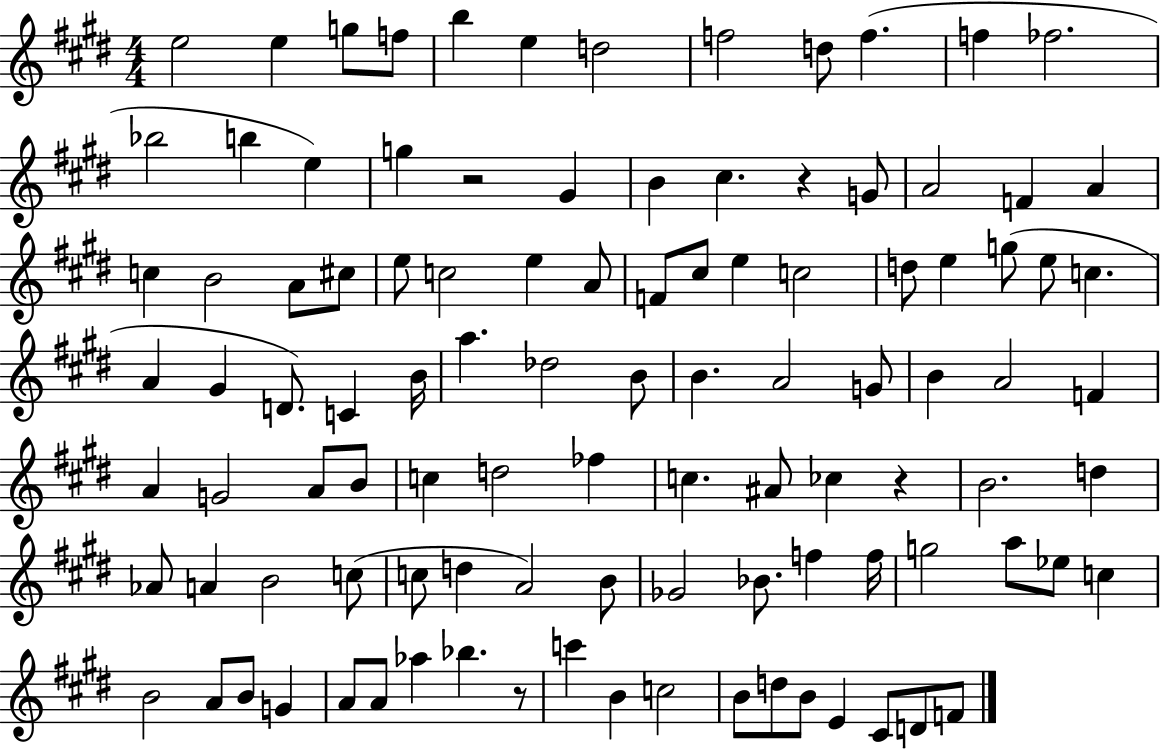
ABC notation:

X:1
T:
M:4/4
L:1/8
K:E
e4 e2 =g =f | b2 e2 =d4 | =f4 =d (=f3 | =f2 _f6 |
_b4 =b2 e2) | =g2 z4 ^G2 | B2 c3 z2 =G | A4 =F2 A2 |
=c2 B4 A ^c | e =c4 e2 A | =F c e2 =c4 | =d e2 (=g e =c3 |
A2 G2 =D3/2) =C2 B/2 | a3 _d4 B | B3 A4 =G | B2 A4 =F2 |
A2 =G4 A B | =c2 =d4 _f2 | =c3 ^A _c2 z2 | B6 =d2 |
_A =A2 B4 (=c | =c =d2 A4) B | _G4 _B3/2 =f2 =f/2 | =g4 a _e =c2 |
B4 A B =G2 | A A _a2 _b3 z | =c'2 B2 =c4 | B =d B E2 C =D =F |]